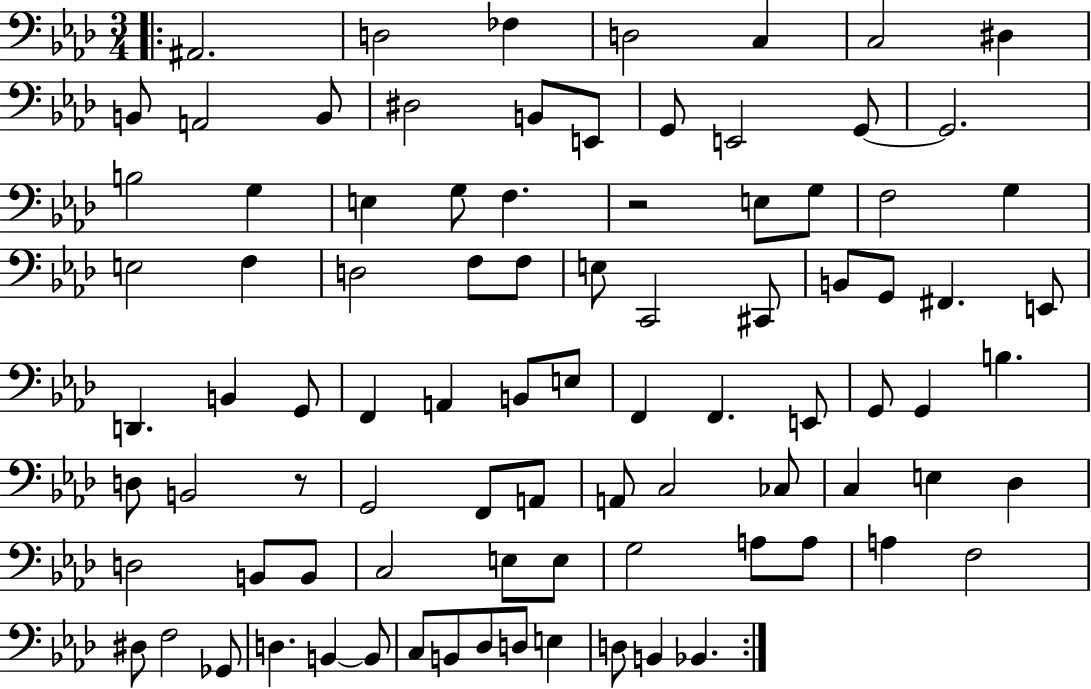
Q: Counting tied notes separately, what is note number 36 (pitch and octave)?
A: G2